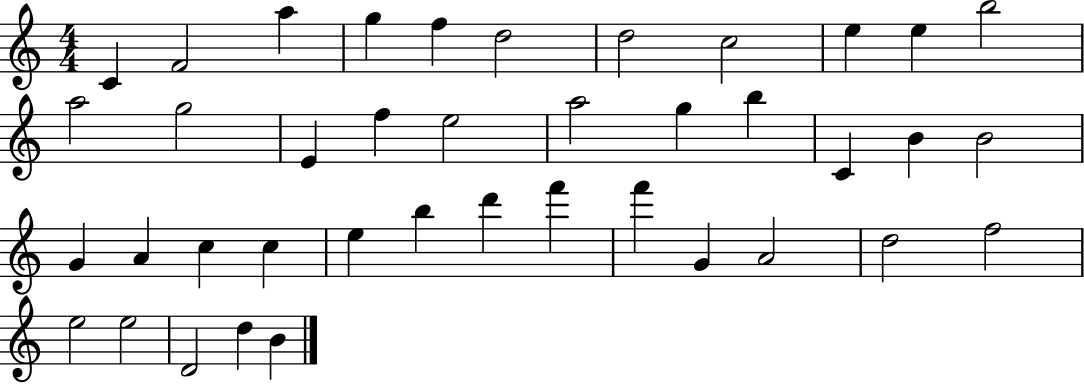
{
  \clef treble
  \numericTimeSignature
  \time 4/4
  \key c \major
  c'4 f'2 a''4 | g''4 f''4 d''2 | d''2 c''2 | e''4 e''4 b''2 | \break a''2 g''2 | e'4 f''4 e''2 | a''2 g''4 b''4 | c'4 b'4 b'2 | \break g'4 a'4 c''4 c''4 | e''4 b''4 d'''4 f'''4 | f'''4 g'4 a'2 | d''2 f''2 | \break e''2 e''2 | d'2 d''4 b'4 | \bar "|."
}